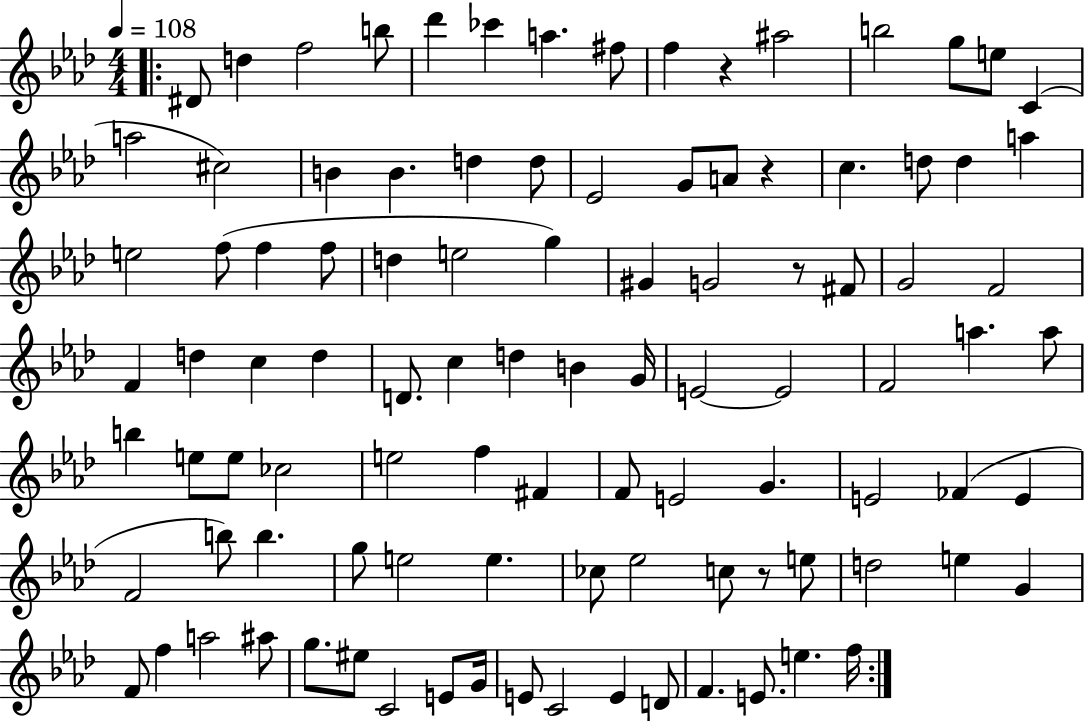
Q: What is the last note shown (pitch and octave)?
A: F5